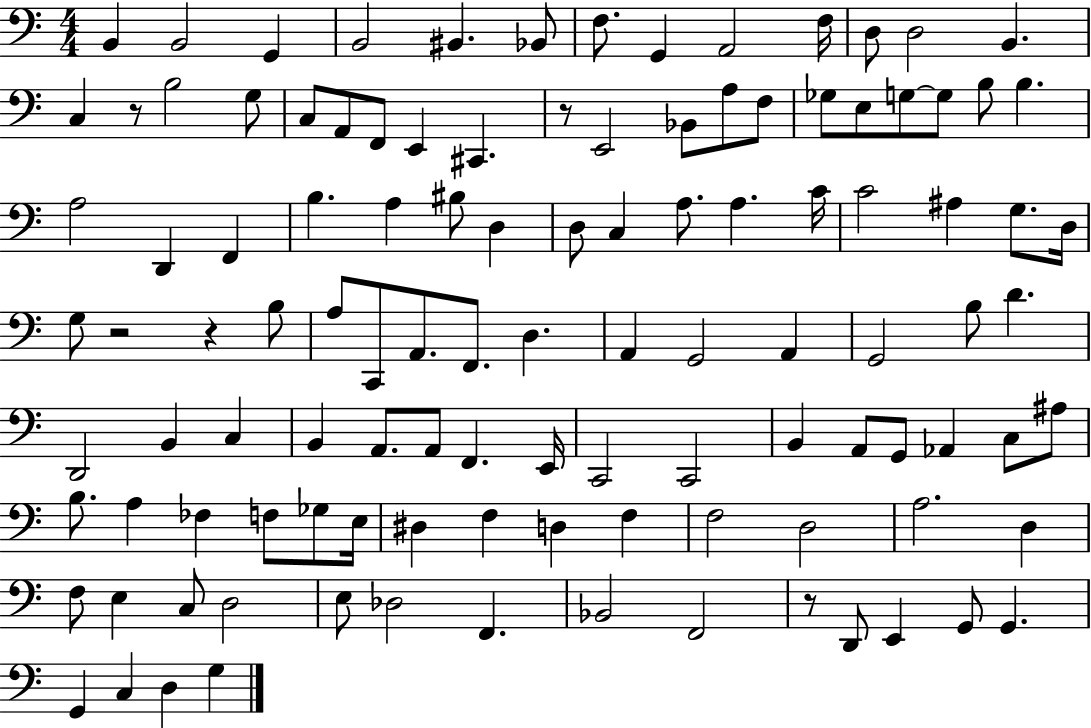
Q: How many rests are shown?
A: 5